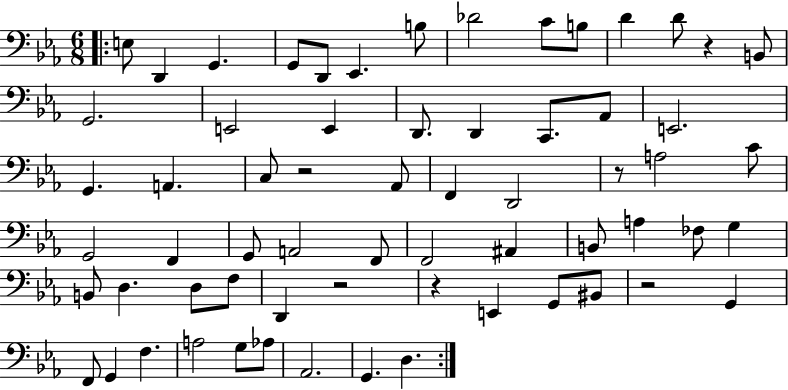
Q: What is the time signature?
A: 6/8